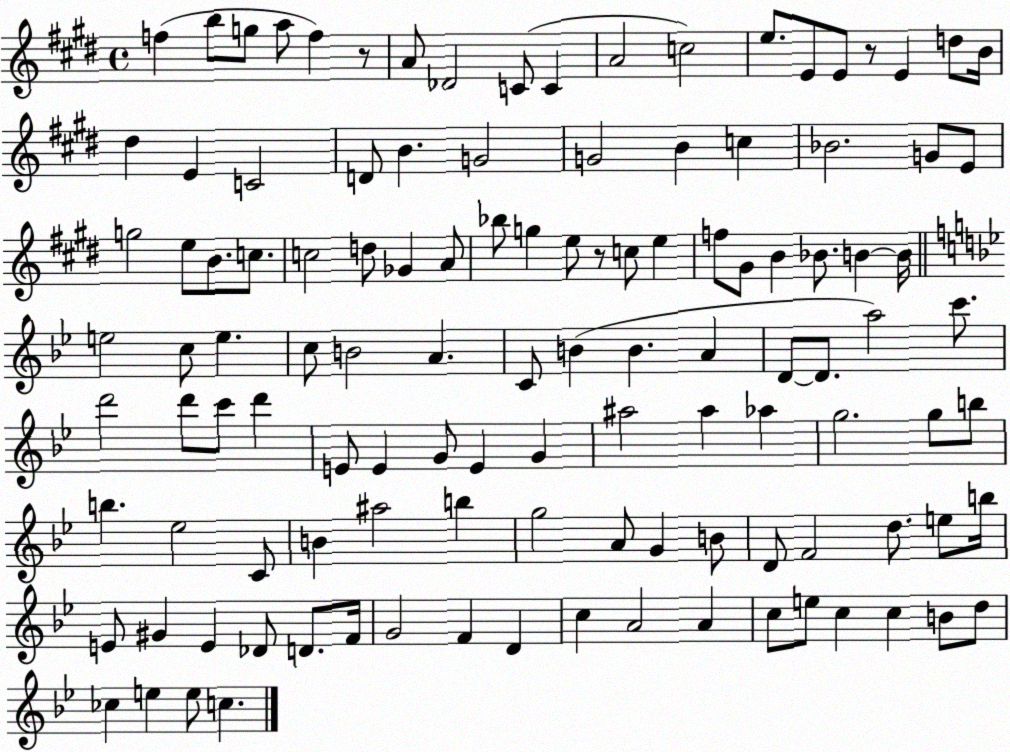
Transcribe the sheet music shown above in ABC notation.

X:1
T:
M:C
L:1/8
K:E
(=f2 b =g a =f2) z | A _D4 (=C =C2 | A4 =c4) | e3/2 E E z E2 =d B/2 |
d2 E2 =C4 | =D B3 =G4 | =G4 B2 =c2 | _B6 =G E |
=g4 e B3/2 =c3/2 | =c4 =d _G2 A | _b =g2 e z =c e2 | =f G B2 _B3/2 =B2- =B/2 ||
K:Bb
=e4 c =e3 | c =B4 A3 | C (=B2 =B3 A2 | D- D3/2 a4) c'3/2 |
d'4 d' c' d'2 | =E =E2 G =E2 G2 | ^a4 ^a2 _a2 | g6 g =b |
=b3 e4 C | =B2 ^a4 =b2 | g4 A G2 =B | D F4 d3/2 =e =b/2 |
=E ^G2 =E2 _D =D3/2 F/2 | G4 F2 D2 | c2 A4 A2 | c =e c2 c2 =B d |
_c2 =e2 =e =c3 |]